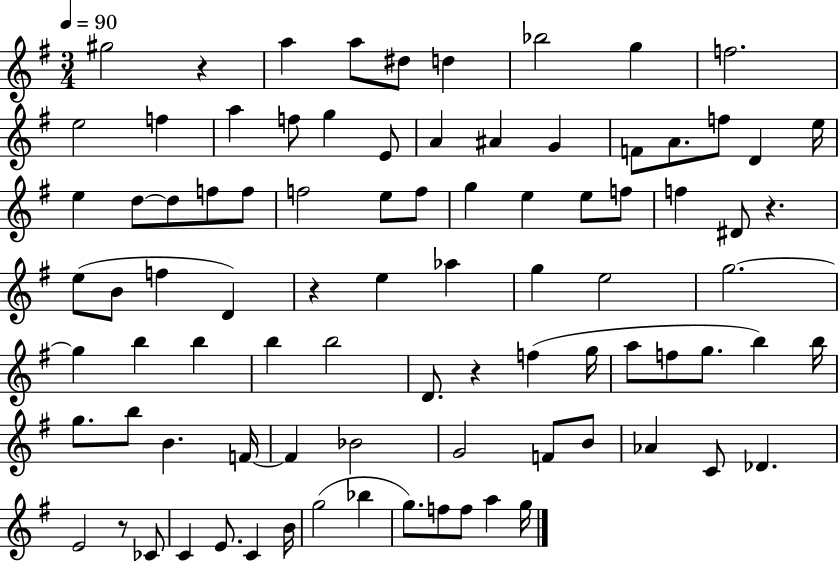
G#5/h R/q A5/q A5/e D#5/e D5/q Bb5/h G5/q F5/h. E5/h F5/q A5/q F5/e G5/q E4/e A4/q A#4/q G4/q F4/e A4/e. F5/e D4/q E5/s E5/q D5/e D5/e F5/e F5/e F5/h E5/e F5/e G5/q E5/q E5/e F5/e F5/q D#4/e R/q. E5/e B4/e F5/q D4/q R/q E5/q Ab5/q G5/q E5/h G5/h. G5/q B5/q B5/q B5/q B5/h D4/e. R/q F5/q G5/s A5/e F5/e G5/e. B5/q B5/s G5/e. B5/e B4/q. F4/s F4/q Bb4/h G4/h F4/e B4/e Ab4/q C4/e Db4/q. E4/h R/e Cb4/e C4/q E4/e. C4/q B4/s G5/h Bb5/q G5/e. F5/e F5/e A5/q G5/s